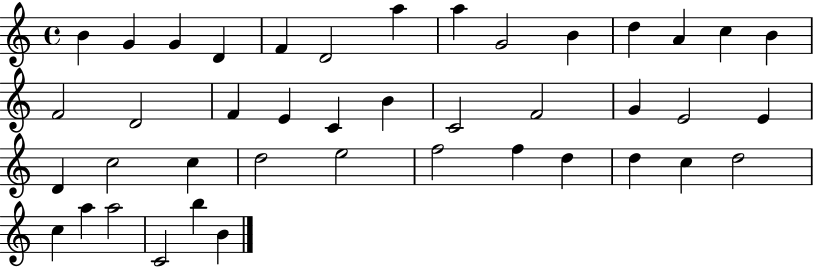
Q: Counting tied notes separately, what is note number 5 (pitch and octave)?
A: F4